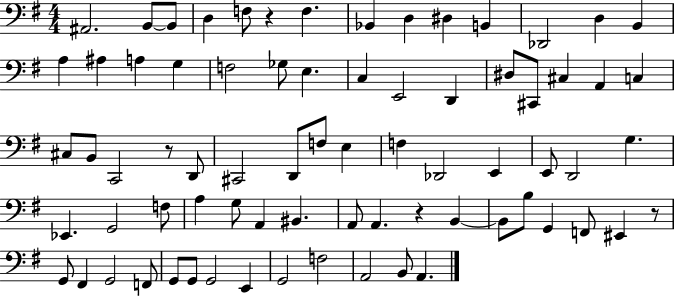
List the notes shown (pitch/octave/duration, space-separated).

A#2/h. B2/e B2/e D3/q F3/e R/q F3/q. Bb2/q D3/q D#3/q B2/q Db2/h D3/q B2/q A3/q A#3/q A3/q G3/q F3/h Gb3/e E3/q. C3/q E2/h D2/q D#3/e C#2/e C#3/q A2/q C3/q C#3/e B2/e C2/h R/e D2/e C#2/h D2/e F3/e E3/q F3/q Db2/h E2/q E2/e D2/h G3/q. Eb2/q. G2/h F3/e A3/q G3/e A2/q B#2/q. A2/e A2/q. R/q B2/q B2/e B3/e G2/q F2/e E#2/q R/e G2/e F#2/q G2/h F2/e G2/e G2/e G2/h E2/q G2/h F3/h A2/h B2/e A2/q.